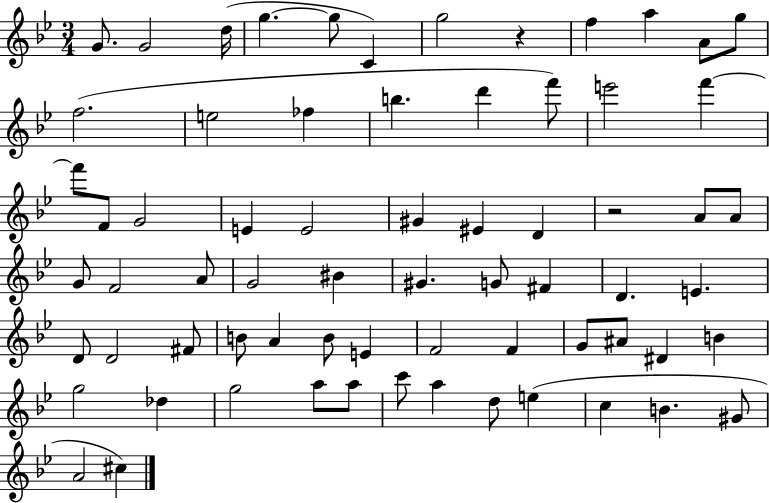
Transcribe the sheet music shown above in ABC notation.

X:1
T:
M:3/4
L:1/8
K:Bb
G3/2 G4 (d/2 | g3- g C2) | g4 z2 | f2 a2 A g |
(f6 | =e4 _f2 | =b3 d'2 f') | =e'4 f'2- |
f' F G4 | =E2 =E4 | ^G2 ^E2 D2 | z4 A A |
G F4 A | G4 ^B2 | ^G3 =G ^F2 | D3 =E3 |
D D4 ^F | =B A2 =B =E2 | F4 F2 | G ^A ^D2 =B2 |
g4 _d2 | g4 a a | c' a2 d (=e2 | c2 =B3 ^G |
A4 ^c2) |]